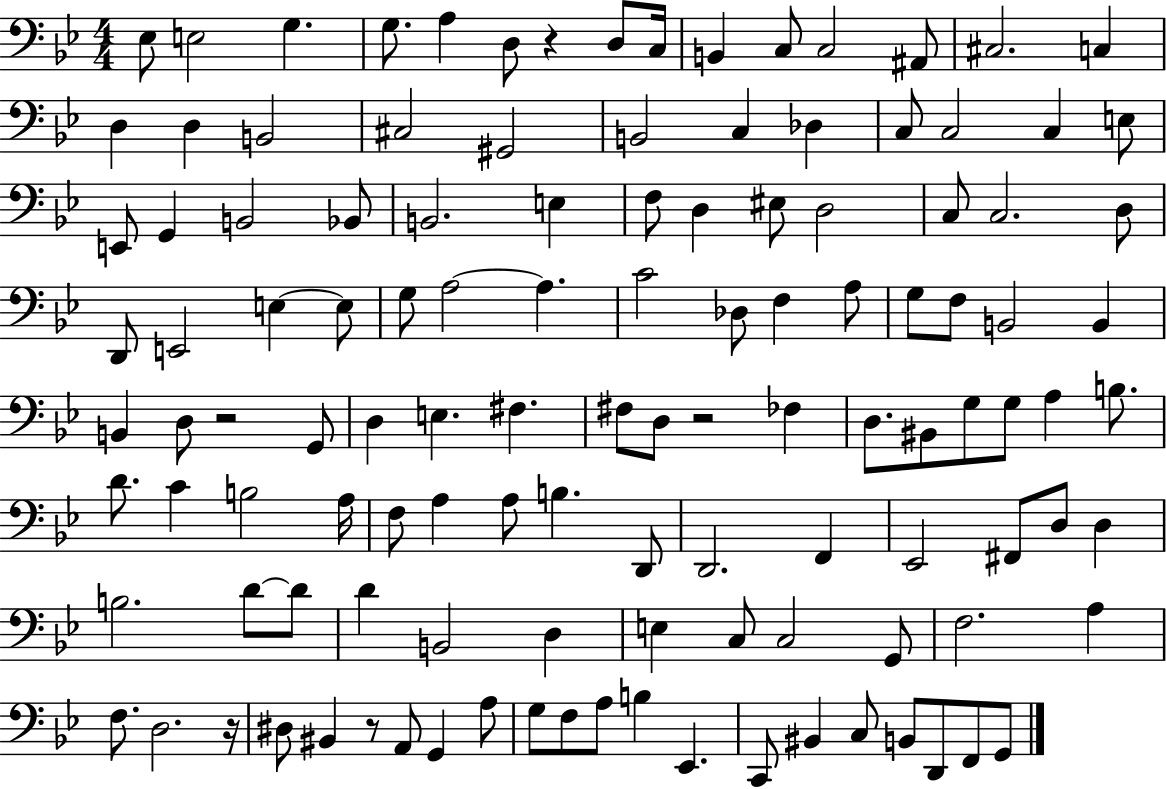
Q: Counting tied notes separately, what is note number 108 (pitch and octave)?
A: Eb2